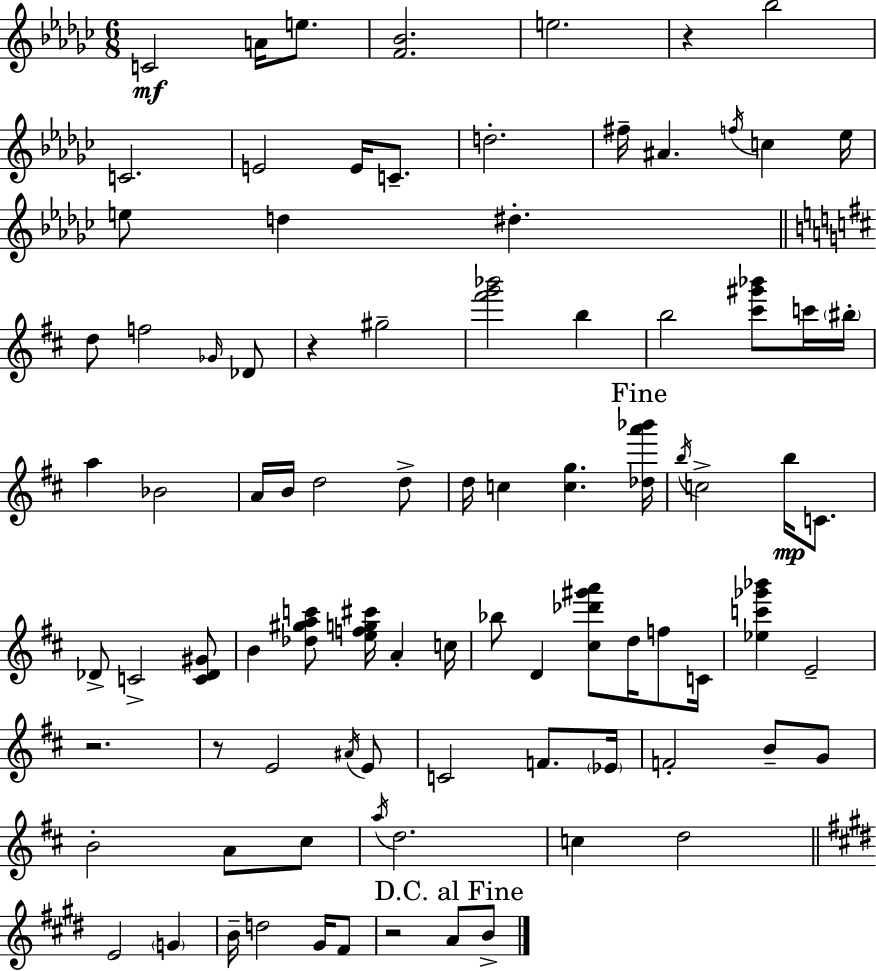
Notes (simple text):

C4/h A4/s E5/e. [F4,Bb4]/h. E5/h. R/q Bb5/h C4/h. E4/h E4/s C4/e. D5/h. F#5/s A#4/q. {F5/s} C5/q Eb5/s E5/e D5/q D#5/q. D5/e F5/h {Gb4/s} Db4/e R/q G#5/h [F#6,G6,Bb6]/h B5/q B5/h [C#6,G#6,Bb6]/e C6/s B#5/s A5/q Bb4/h A4/s B4/s D5/h D5/e D5/s C5/q [C5,G5]/q. [Db5,A6,Bb6]/s {B5/s} C5/h B5/s C4/e. Db4/e C4/h [C4,Db4,G#4]/e B4/q [Db5,G#5,A5,C6]/e [E5,F5,G5,C#6]/s A4/q C5/s Bb5/e D4/q [C#5,Db6,G#6,A6]/e D5/s F5/e C4/s [Eb5,C6,Gb6,Bb6]/q E4/h R/h. R/e E4/h {A#4/s} E4/e C4/h F4/e. Eb4/s F4/h B4/e G4/e B4/h A4/e C#5/e {A5/s} D5/h. C5/q D5/h E4/h G4/q B4/s D5/h G#4/s F#4/e R/h A4/e B4/e